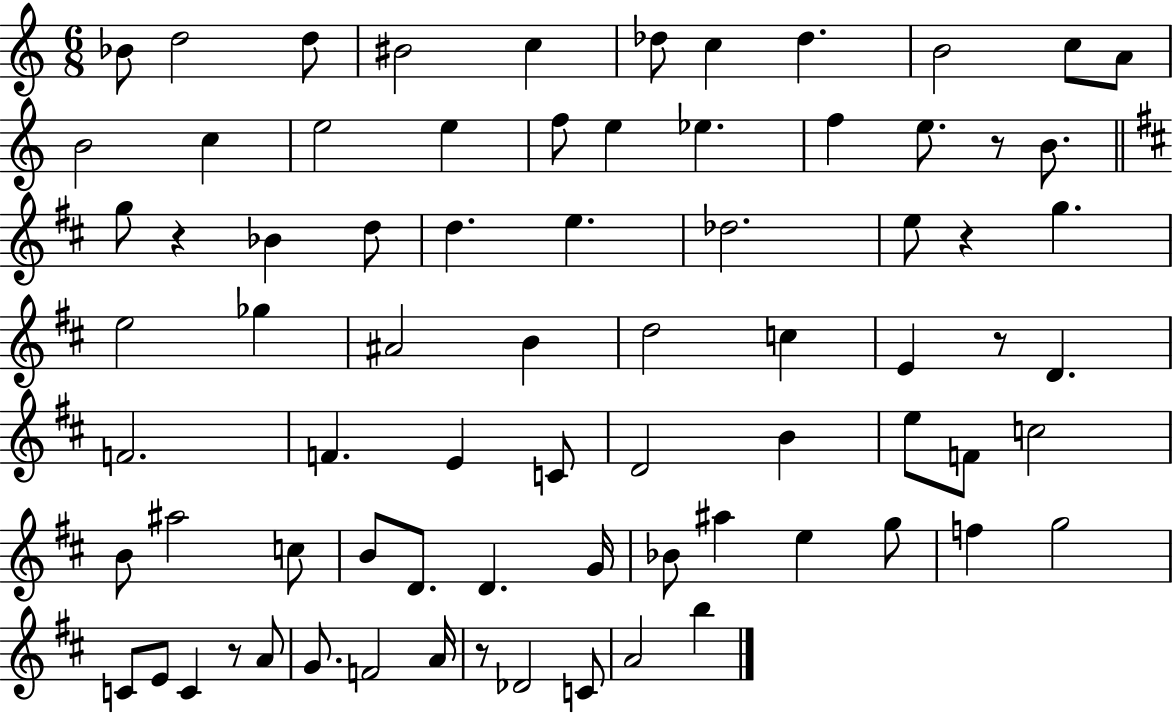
X:1
T:
M:6/8
L:1/8
K:C
_B d4 d | ^B4 c2 | _d c2 _d3 | B4 c A |
B4 c2 | e4 e2 | f e2 _e3 | f2 e3/2 z B3/2 ||
K:Bm
g z2 _B2 d | d3 e3 | _d6 | e z2 g3 |
e4 _g2 | ^A4 B2 | d4 =c2 | E2 z D3 |
=F6 | =F3 E2 =C | D4 B2 | e =F =c4 |
B ^a4 =c | B D3/2 D3 G/2 | _B ^a2 e2 g | =f2 g4 |
=C E =C2 z A | G3/2 =F4 A/2 | z _D4 =C | A4 b2 |]